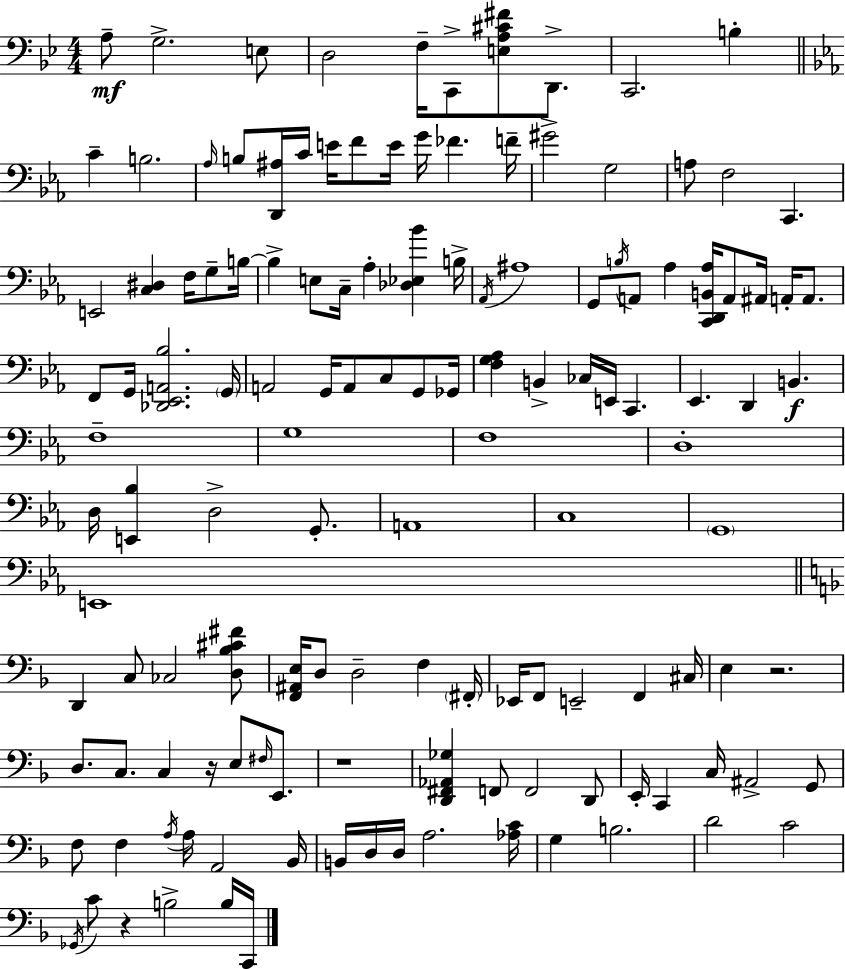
X:1
T:
M:4/4
L:1/8
K:Bb clef=bass
!mf!!tenuto!A, !accent!G,6 =E, | D,4 !tenuto!F,/2 !accent!C,, [=E,A,^C^F] !accent!D,,3/2 | C,,6 .=B,2 ||
K:Eb clef=bass
!tenuto!C2 =B,6 | {A,/2} =B, [D,,^A,]/2 C/2 =E/2 F =E/2 G/2 _F3 !tenuto!=F/2 | !accent!^G4 =G,4 | =A, F,4 C,,3 |
=E,,4 [C,^D,]2 F,/2 !tenuto!G, =B,/2- | !accent!=B,2 =E, !tenuto!C,/2 .A,2 [_D,_E,_B]2 !accent!=B,/2 | {/A,,/2} ^A,8 | G,, {/=B,/2} =A,, _A,2 [C,,D,,=B,,_A,]/2 =A,, ^A,,/2 .=A,,/2 =A,,3/2 |
F,, G,,/2 [_D,,E,,=A,,B,]6 G,,/2 | =A,,4 G,,/2 =A,, C, G,, _G,,/2 | [F,G,A,]2 !accent!=B,,2 _C,/2 =E,,/2 =C,,3 | E,,3 D,,2 !f!=B,,3 |
!tenuto!F,8 | G,8 | F,8 | .D,8 |
D,/2 [=E,,B,]2 !accent!D,4 .G,,3/2 | =A,,8 | C,8 | G,,8 |
=E,,8 ||
K:Dm clef=bass
D,,2 C, _C,4 [D,B,^C^F] | [F,,^A,,E,]/2 D, !tenuto!D,4 F,2 .^F,,/2 | _E,,/2 F,, !tenuto!=E,,4 F,,2 ^C,/2 | E,2 z6 |
D,3/2 C,3/2 C,2 z/2 E, {^F,/2} E,,3/2 | z8 | [D,,^F,,_A,,_G,]2 =F,, =F,,4 D,, | .E,,/2 C,,2 C,/2 !accent!^A,,4 G,, |
F, F,2 {/A,/2} A,/2 A,,4 B,,/2 | =B,,/2 D,/2 D,/2 A,6 [_A,C]/2 | G,2 =B,6 | D4 C4 |
{/_G,,/2} C z2 !accent!=B,4 =B,/2 C,,/2 |]